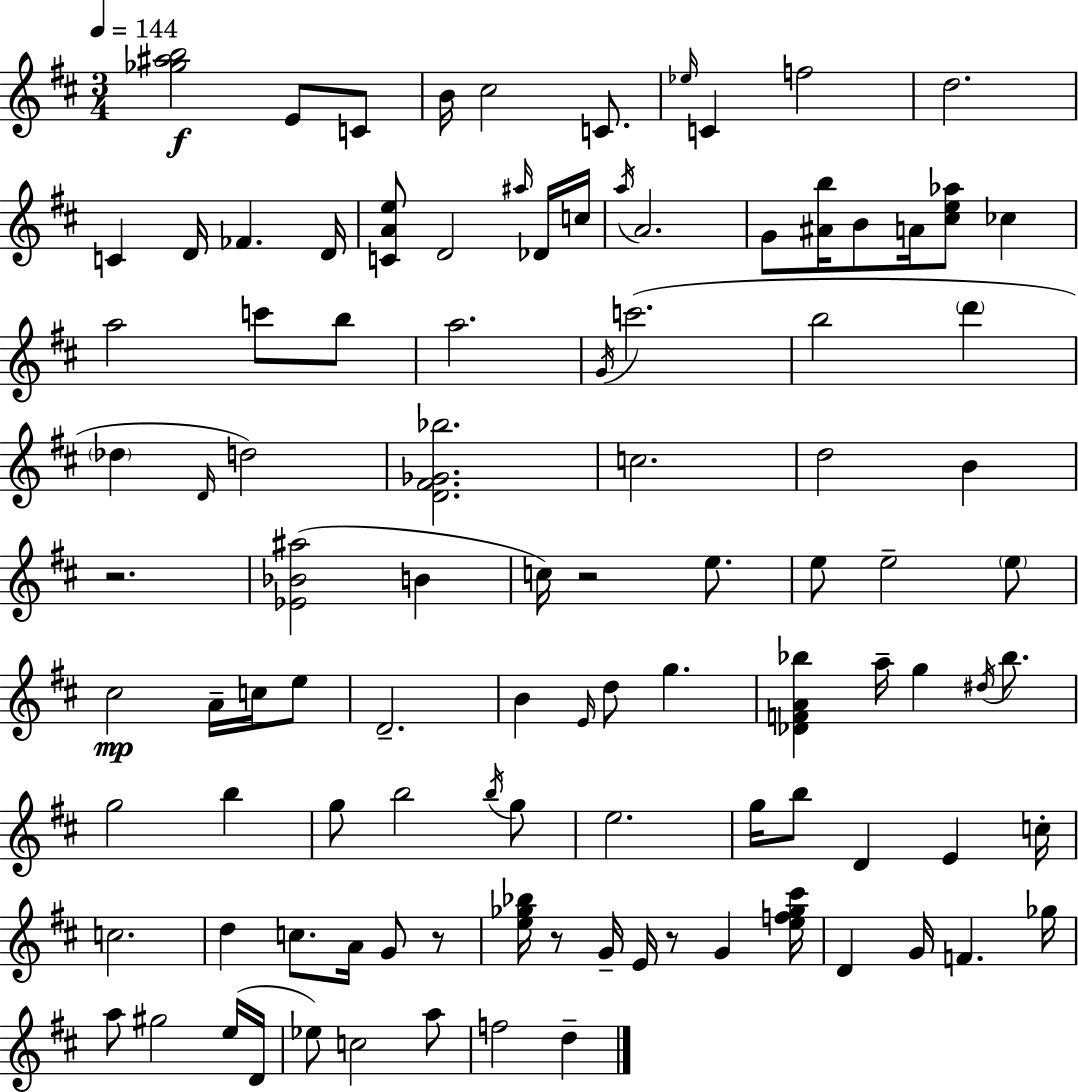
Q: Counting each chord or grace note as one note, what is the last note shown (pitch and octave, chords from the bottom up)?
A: D5